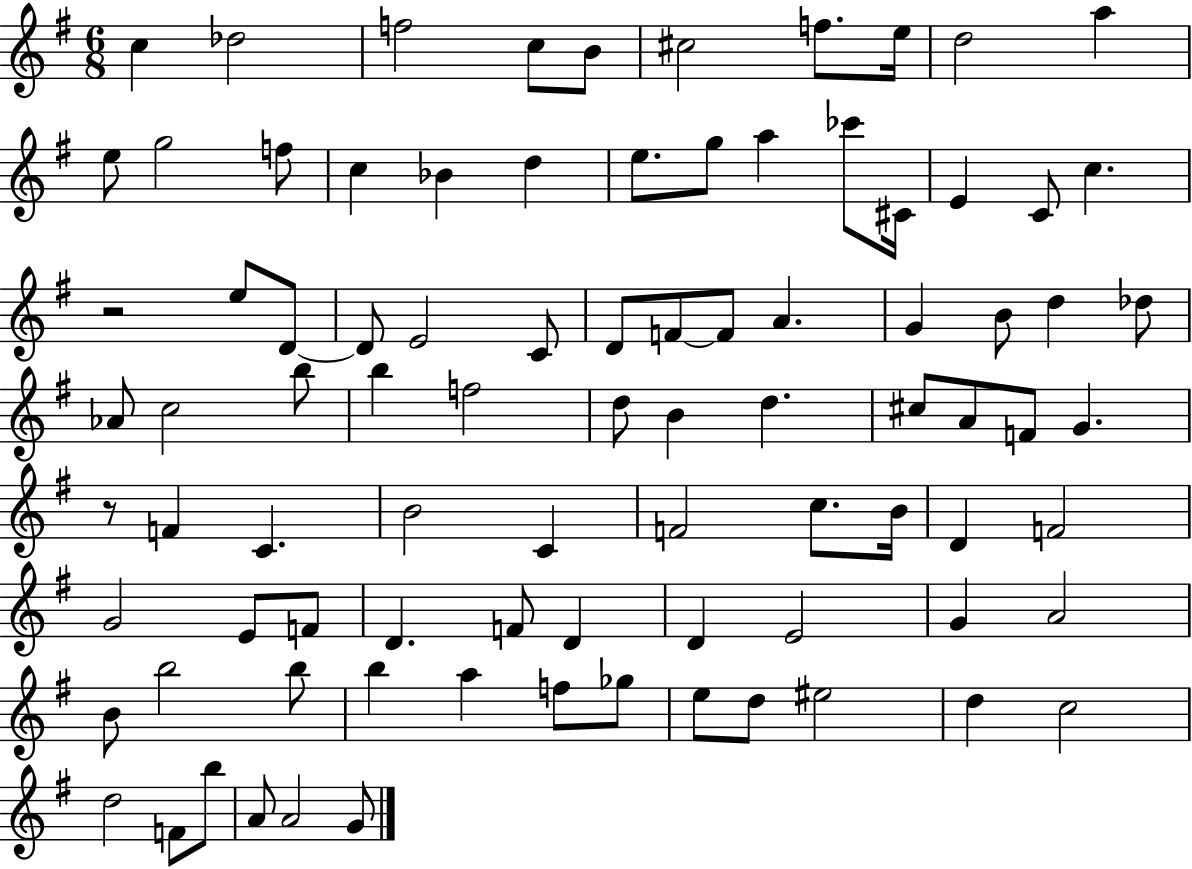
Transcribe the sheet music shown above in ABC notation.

X:1
T:
M:6/8
L:1/8
K:G
c2 _d4 | =f4 c B | ^c4 =f3/2 e/2 | d4 a2 |
e g4 =f | c2 _B2 d2 | e3/2 g a2 _c' ^C/2 | E2 C c3 |
z4 e D- | D E4 C | D =F- =F A3 | G2 B d2 _d |
_A c4 b | b2 =f4 | d B2 d3 | ^c A =F G3 |
z =F2 C3 | B4 C2 | =F4 c3/2 B/2 | D2 =F4 |
G4 E =F | D3 =F D2 | D2 E4 | G2 A4 |
B b4 b | b2 a2 =f _g | e d ^e4 | d2 c4 |
d4 =F b | A A4 G |]